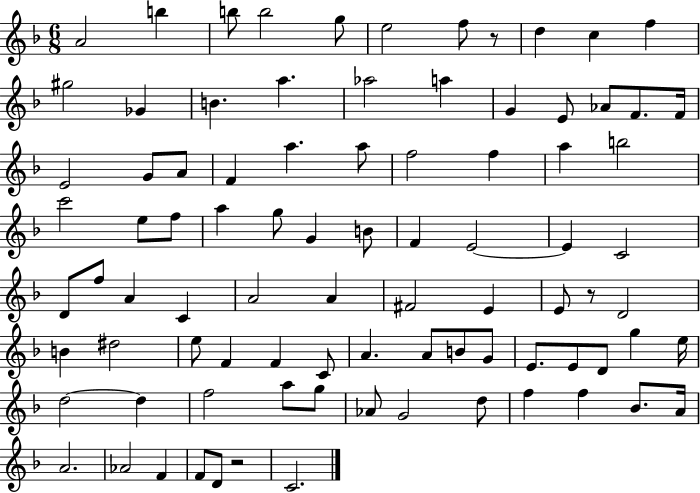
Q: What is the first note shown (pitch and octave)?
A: A4